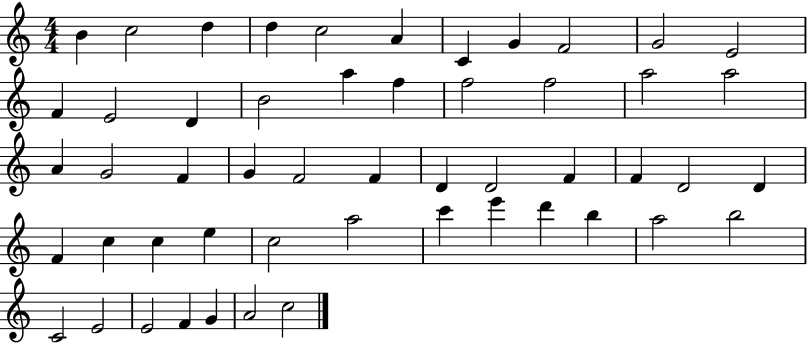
B4/q C5/h D5/q D5/q C5/h A4/q C4/q G4/q F4/h G4/h E4/h F4/q E4/h D4/q B4/h A5/q F5/q F5/h F5/h A5/h A5/h A4/q G4/h F4/q G4/q F4/h F4/q D4/q D4/h F4/q F4/q D4/h D4/q F4/q C5/q C5/q E5/q C5/h A5/h C6/q E6/q D6/q B5/q A5/h B5/h C4/h E4/h E4/h F4/q G4/q A4/h C5/h